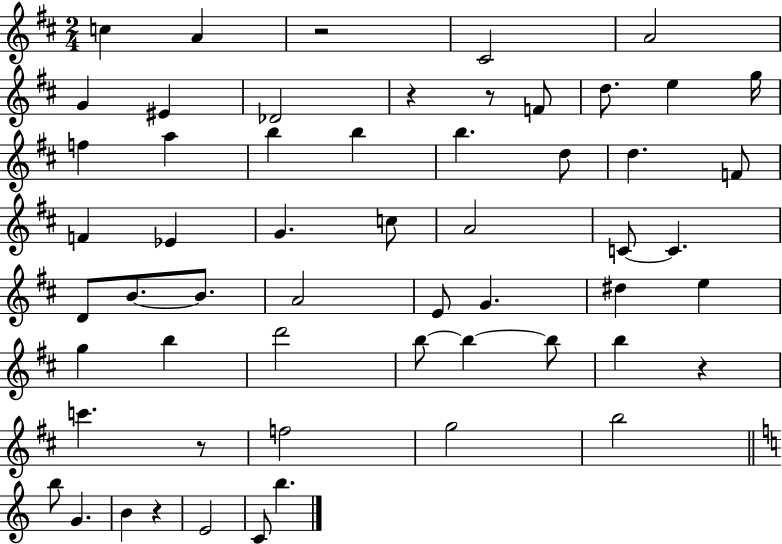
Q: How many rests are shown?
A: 6